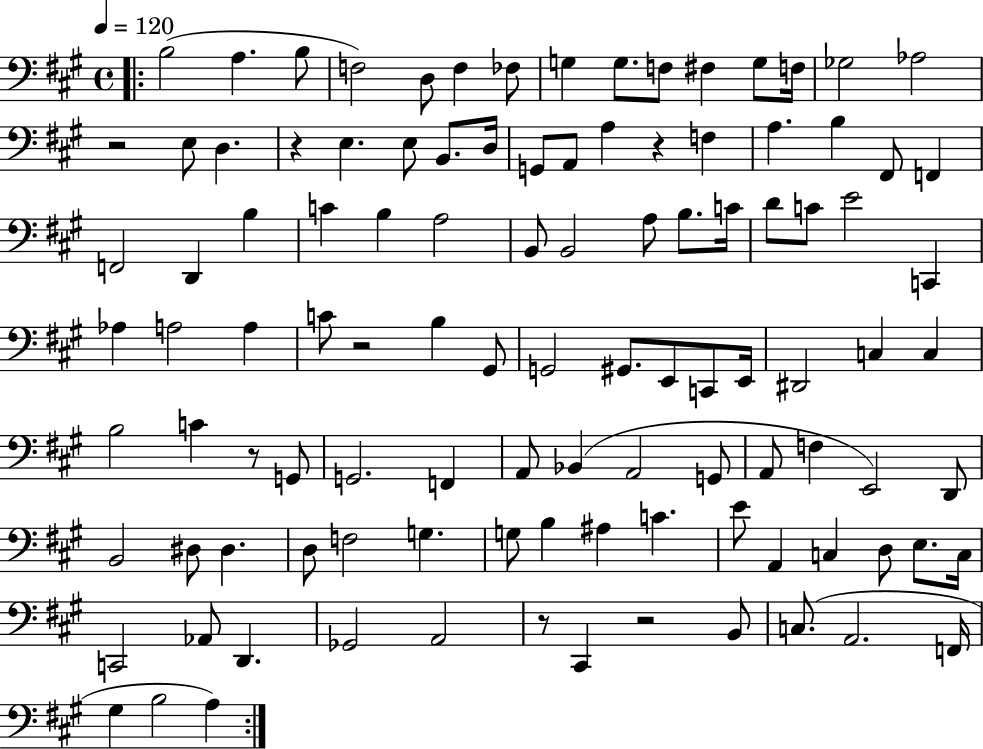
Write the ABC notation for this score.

X:1
T:
M:C
L:1/8
Q:1/4=120
K:A clef=bass
|: (B,4 A,3 B, | =F,4) D, =F,2 _F, | =G,2 =G,3/2 =F, ^F,2 =G, =F,/2 | _G,4 _A,4 |
z4 E, D,3 | z2 E,3 E, B,,3/2 D,/2 | =G,, A,, A,2 z2 =F,2 | A,3 B,2 F,, =F,,2 |
=F,,4 D,,2 B,2 | =C2 B,2 A,4 | B,, B,,4 A, B,3/2 =C/2 | D =C E4 =C,,2 |
_A,2 =A,4 =A,2 | =C z4 B,2 G,, | =G,,4 ^G,,3/2 E,, =C,, E,,/2 | ^D,,4 =C,2 =C,2 |
B,4 =C2 z =G,, | =G,,6 =F,,2 | A,, (_B,,2 A,,4 =G,, | A,, =F,2 E,,4) D,, |
B,,4 ^D, ^D,3 | D, =F,4 =G,3 | =G, B,2 ^A,2 =C3 | E A,,2 =C,2 D, E,3/2 =C,/2 |
=C,,4 _A,, D,,3 | _G,,4 A,,4 | z C,,2 z4 B,, | (=C,3/2 A,,6 =F,,/2 |
G,2 B,4 A,2) :|